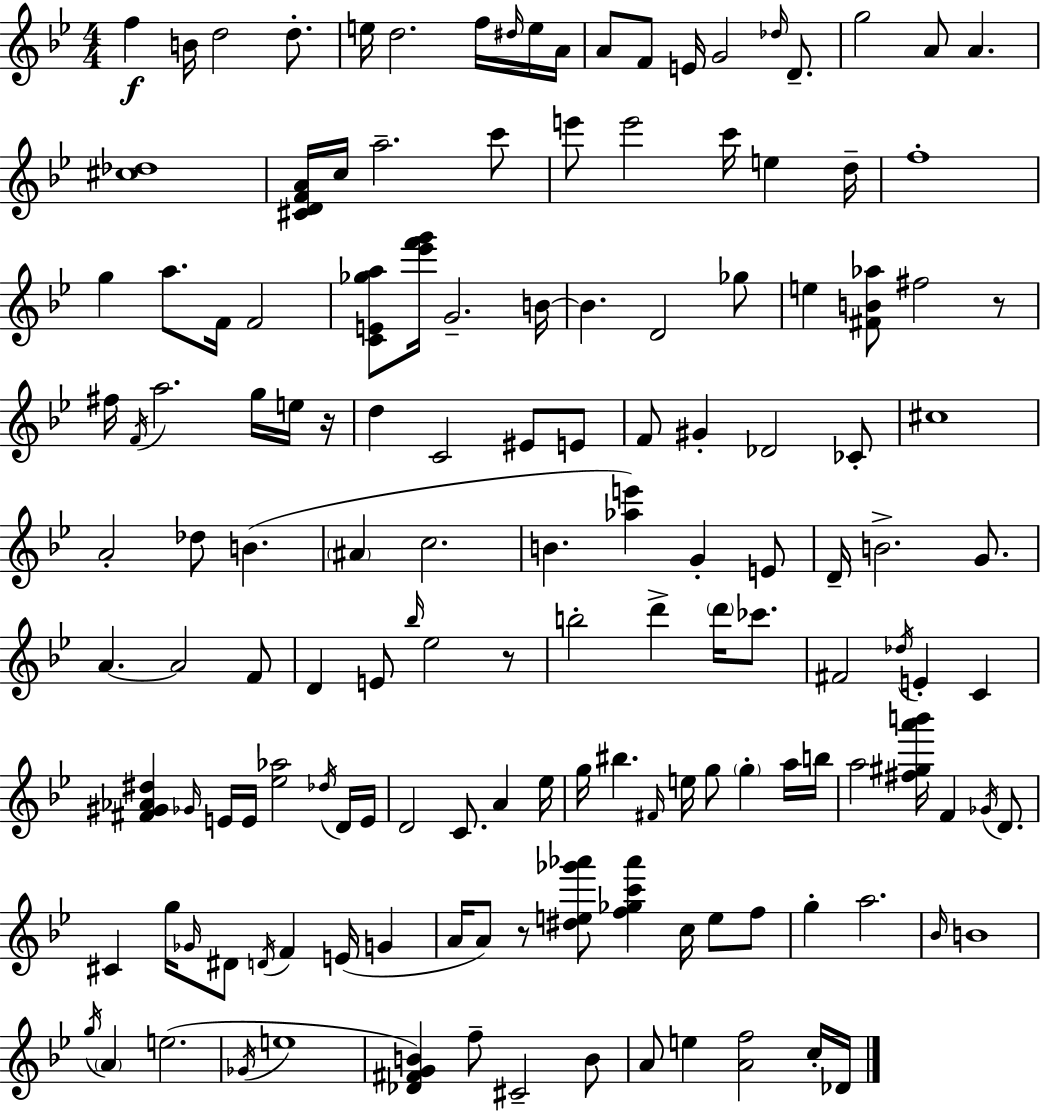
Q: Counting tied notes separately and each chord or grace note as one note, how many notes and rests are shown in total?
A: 147